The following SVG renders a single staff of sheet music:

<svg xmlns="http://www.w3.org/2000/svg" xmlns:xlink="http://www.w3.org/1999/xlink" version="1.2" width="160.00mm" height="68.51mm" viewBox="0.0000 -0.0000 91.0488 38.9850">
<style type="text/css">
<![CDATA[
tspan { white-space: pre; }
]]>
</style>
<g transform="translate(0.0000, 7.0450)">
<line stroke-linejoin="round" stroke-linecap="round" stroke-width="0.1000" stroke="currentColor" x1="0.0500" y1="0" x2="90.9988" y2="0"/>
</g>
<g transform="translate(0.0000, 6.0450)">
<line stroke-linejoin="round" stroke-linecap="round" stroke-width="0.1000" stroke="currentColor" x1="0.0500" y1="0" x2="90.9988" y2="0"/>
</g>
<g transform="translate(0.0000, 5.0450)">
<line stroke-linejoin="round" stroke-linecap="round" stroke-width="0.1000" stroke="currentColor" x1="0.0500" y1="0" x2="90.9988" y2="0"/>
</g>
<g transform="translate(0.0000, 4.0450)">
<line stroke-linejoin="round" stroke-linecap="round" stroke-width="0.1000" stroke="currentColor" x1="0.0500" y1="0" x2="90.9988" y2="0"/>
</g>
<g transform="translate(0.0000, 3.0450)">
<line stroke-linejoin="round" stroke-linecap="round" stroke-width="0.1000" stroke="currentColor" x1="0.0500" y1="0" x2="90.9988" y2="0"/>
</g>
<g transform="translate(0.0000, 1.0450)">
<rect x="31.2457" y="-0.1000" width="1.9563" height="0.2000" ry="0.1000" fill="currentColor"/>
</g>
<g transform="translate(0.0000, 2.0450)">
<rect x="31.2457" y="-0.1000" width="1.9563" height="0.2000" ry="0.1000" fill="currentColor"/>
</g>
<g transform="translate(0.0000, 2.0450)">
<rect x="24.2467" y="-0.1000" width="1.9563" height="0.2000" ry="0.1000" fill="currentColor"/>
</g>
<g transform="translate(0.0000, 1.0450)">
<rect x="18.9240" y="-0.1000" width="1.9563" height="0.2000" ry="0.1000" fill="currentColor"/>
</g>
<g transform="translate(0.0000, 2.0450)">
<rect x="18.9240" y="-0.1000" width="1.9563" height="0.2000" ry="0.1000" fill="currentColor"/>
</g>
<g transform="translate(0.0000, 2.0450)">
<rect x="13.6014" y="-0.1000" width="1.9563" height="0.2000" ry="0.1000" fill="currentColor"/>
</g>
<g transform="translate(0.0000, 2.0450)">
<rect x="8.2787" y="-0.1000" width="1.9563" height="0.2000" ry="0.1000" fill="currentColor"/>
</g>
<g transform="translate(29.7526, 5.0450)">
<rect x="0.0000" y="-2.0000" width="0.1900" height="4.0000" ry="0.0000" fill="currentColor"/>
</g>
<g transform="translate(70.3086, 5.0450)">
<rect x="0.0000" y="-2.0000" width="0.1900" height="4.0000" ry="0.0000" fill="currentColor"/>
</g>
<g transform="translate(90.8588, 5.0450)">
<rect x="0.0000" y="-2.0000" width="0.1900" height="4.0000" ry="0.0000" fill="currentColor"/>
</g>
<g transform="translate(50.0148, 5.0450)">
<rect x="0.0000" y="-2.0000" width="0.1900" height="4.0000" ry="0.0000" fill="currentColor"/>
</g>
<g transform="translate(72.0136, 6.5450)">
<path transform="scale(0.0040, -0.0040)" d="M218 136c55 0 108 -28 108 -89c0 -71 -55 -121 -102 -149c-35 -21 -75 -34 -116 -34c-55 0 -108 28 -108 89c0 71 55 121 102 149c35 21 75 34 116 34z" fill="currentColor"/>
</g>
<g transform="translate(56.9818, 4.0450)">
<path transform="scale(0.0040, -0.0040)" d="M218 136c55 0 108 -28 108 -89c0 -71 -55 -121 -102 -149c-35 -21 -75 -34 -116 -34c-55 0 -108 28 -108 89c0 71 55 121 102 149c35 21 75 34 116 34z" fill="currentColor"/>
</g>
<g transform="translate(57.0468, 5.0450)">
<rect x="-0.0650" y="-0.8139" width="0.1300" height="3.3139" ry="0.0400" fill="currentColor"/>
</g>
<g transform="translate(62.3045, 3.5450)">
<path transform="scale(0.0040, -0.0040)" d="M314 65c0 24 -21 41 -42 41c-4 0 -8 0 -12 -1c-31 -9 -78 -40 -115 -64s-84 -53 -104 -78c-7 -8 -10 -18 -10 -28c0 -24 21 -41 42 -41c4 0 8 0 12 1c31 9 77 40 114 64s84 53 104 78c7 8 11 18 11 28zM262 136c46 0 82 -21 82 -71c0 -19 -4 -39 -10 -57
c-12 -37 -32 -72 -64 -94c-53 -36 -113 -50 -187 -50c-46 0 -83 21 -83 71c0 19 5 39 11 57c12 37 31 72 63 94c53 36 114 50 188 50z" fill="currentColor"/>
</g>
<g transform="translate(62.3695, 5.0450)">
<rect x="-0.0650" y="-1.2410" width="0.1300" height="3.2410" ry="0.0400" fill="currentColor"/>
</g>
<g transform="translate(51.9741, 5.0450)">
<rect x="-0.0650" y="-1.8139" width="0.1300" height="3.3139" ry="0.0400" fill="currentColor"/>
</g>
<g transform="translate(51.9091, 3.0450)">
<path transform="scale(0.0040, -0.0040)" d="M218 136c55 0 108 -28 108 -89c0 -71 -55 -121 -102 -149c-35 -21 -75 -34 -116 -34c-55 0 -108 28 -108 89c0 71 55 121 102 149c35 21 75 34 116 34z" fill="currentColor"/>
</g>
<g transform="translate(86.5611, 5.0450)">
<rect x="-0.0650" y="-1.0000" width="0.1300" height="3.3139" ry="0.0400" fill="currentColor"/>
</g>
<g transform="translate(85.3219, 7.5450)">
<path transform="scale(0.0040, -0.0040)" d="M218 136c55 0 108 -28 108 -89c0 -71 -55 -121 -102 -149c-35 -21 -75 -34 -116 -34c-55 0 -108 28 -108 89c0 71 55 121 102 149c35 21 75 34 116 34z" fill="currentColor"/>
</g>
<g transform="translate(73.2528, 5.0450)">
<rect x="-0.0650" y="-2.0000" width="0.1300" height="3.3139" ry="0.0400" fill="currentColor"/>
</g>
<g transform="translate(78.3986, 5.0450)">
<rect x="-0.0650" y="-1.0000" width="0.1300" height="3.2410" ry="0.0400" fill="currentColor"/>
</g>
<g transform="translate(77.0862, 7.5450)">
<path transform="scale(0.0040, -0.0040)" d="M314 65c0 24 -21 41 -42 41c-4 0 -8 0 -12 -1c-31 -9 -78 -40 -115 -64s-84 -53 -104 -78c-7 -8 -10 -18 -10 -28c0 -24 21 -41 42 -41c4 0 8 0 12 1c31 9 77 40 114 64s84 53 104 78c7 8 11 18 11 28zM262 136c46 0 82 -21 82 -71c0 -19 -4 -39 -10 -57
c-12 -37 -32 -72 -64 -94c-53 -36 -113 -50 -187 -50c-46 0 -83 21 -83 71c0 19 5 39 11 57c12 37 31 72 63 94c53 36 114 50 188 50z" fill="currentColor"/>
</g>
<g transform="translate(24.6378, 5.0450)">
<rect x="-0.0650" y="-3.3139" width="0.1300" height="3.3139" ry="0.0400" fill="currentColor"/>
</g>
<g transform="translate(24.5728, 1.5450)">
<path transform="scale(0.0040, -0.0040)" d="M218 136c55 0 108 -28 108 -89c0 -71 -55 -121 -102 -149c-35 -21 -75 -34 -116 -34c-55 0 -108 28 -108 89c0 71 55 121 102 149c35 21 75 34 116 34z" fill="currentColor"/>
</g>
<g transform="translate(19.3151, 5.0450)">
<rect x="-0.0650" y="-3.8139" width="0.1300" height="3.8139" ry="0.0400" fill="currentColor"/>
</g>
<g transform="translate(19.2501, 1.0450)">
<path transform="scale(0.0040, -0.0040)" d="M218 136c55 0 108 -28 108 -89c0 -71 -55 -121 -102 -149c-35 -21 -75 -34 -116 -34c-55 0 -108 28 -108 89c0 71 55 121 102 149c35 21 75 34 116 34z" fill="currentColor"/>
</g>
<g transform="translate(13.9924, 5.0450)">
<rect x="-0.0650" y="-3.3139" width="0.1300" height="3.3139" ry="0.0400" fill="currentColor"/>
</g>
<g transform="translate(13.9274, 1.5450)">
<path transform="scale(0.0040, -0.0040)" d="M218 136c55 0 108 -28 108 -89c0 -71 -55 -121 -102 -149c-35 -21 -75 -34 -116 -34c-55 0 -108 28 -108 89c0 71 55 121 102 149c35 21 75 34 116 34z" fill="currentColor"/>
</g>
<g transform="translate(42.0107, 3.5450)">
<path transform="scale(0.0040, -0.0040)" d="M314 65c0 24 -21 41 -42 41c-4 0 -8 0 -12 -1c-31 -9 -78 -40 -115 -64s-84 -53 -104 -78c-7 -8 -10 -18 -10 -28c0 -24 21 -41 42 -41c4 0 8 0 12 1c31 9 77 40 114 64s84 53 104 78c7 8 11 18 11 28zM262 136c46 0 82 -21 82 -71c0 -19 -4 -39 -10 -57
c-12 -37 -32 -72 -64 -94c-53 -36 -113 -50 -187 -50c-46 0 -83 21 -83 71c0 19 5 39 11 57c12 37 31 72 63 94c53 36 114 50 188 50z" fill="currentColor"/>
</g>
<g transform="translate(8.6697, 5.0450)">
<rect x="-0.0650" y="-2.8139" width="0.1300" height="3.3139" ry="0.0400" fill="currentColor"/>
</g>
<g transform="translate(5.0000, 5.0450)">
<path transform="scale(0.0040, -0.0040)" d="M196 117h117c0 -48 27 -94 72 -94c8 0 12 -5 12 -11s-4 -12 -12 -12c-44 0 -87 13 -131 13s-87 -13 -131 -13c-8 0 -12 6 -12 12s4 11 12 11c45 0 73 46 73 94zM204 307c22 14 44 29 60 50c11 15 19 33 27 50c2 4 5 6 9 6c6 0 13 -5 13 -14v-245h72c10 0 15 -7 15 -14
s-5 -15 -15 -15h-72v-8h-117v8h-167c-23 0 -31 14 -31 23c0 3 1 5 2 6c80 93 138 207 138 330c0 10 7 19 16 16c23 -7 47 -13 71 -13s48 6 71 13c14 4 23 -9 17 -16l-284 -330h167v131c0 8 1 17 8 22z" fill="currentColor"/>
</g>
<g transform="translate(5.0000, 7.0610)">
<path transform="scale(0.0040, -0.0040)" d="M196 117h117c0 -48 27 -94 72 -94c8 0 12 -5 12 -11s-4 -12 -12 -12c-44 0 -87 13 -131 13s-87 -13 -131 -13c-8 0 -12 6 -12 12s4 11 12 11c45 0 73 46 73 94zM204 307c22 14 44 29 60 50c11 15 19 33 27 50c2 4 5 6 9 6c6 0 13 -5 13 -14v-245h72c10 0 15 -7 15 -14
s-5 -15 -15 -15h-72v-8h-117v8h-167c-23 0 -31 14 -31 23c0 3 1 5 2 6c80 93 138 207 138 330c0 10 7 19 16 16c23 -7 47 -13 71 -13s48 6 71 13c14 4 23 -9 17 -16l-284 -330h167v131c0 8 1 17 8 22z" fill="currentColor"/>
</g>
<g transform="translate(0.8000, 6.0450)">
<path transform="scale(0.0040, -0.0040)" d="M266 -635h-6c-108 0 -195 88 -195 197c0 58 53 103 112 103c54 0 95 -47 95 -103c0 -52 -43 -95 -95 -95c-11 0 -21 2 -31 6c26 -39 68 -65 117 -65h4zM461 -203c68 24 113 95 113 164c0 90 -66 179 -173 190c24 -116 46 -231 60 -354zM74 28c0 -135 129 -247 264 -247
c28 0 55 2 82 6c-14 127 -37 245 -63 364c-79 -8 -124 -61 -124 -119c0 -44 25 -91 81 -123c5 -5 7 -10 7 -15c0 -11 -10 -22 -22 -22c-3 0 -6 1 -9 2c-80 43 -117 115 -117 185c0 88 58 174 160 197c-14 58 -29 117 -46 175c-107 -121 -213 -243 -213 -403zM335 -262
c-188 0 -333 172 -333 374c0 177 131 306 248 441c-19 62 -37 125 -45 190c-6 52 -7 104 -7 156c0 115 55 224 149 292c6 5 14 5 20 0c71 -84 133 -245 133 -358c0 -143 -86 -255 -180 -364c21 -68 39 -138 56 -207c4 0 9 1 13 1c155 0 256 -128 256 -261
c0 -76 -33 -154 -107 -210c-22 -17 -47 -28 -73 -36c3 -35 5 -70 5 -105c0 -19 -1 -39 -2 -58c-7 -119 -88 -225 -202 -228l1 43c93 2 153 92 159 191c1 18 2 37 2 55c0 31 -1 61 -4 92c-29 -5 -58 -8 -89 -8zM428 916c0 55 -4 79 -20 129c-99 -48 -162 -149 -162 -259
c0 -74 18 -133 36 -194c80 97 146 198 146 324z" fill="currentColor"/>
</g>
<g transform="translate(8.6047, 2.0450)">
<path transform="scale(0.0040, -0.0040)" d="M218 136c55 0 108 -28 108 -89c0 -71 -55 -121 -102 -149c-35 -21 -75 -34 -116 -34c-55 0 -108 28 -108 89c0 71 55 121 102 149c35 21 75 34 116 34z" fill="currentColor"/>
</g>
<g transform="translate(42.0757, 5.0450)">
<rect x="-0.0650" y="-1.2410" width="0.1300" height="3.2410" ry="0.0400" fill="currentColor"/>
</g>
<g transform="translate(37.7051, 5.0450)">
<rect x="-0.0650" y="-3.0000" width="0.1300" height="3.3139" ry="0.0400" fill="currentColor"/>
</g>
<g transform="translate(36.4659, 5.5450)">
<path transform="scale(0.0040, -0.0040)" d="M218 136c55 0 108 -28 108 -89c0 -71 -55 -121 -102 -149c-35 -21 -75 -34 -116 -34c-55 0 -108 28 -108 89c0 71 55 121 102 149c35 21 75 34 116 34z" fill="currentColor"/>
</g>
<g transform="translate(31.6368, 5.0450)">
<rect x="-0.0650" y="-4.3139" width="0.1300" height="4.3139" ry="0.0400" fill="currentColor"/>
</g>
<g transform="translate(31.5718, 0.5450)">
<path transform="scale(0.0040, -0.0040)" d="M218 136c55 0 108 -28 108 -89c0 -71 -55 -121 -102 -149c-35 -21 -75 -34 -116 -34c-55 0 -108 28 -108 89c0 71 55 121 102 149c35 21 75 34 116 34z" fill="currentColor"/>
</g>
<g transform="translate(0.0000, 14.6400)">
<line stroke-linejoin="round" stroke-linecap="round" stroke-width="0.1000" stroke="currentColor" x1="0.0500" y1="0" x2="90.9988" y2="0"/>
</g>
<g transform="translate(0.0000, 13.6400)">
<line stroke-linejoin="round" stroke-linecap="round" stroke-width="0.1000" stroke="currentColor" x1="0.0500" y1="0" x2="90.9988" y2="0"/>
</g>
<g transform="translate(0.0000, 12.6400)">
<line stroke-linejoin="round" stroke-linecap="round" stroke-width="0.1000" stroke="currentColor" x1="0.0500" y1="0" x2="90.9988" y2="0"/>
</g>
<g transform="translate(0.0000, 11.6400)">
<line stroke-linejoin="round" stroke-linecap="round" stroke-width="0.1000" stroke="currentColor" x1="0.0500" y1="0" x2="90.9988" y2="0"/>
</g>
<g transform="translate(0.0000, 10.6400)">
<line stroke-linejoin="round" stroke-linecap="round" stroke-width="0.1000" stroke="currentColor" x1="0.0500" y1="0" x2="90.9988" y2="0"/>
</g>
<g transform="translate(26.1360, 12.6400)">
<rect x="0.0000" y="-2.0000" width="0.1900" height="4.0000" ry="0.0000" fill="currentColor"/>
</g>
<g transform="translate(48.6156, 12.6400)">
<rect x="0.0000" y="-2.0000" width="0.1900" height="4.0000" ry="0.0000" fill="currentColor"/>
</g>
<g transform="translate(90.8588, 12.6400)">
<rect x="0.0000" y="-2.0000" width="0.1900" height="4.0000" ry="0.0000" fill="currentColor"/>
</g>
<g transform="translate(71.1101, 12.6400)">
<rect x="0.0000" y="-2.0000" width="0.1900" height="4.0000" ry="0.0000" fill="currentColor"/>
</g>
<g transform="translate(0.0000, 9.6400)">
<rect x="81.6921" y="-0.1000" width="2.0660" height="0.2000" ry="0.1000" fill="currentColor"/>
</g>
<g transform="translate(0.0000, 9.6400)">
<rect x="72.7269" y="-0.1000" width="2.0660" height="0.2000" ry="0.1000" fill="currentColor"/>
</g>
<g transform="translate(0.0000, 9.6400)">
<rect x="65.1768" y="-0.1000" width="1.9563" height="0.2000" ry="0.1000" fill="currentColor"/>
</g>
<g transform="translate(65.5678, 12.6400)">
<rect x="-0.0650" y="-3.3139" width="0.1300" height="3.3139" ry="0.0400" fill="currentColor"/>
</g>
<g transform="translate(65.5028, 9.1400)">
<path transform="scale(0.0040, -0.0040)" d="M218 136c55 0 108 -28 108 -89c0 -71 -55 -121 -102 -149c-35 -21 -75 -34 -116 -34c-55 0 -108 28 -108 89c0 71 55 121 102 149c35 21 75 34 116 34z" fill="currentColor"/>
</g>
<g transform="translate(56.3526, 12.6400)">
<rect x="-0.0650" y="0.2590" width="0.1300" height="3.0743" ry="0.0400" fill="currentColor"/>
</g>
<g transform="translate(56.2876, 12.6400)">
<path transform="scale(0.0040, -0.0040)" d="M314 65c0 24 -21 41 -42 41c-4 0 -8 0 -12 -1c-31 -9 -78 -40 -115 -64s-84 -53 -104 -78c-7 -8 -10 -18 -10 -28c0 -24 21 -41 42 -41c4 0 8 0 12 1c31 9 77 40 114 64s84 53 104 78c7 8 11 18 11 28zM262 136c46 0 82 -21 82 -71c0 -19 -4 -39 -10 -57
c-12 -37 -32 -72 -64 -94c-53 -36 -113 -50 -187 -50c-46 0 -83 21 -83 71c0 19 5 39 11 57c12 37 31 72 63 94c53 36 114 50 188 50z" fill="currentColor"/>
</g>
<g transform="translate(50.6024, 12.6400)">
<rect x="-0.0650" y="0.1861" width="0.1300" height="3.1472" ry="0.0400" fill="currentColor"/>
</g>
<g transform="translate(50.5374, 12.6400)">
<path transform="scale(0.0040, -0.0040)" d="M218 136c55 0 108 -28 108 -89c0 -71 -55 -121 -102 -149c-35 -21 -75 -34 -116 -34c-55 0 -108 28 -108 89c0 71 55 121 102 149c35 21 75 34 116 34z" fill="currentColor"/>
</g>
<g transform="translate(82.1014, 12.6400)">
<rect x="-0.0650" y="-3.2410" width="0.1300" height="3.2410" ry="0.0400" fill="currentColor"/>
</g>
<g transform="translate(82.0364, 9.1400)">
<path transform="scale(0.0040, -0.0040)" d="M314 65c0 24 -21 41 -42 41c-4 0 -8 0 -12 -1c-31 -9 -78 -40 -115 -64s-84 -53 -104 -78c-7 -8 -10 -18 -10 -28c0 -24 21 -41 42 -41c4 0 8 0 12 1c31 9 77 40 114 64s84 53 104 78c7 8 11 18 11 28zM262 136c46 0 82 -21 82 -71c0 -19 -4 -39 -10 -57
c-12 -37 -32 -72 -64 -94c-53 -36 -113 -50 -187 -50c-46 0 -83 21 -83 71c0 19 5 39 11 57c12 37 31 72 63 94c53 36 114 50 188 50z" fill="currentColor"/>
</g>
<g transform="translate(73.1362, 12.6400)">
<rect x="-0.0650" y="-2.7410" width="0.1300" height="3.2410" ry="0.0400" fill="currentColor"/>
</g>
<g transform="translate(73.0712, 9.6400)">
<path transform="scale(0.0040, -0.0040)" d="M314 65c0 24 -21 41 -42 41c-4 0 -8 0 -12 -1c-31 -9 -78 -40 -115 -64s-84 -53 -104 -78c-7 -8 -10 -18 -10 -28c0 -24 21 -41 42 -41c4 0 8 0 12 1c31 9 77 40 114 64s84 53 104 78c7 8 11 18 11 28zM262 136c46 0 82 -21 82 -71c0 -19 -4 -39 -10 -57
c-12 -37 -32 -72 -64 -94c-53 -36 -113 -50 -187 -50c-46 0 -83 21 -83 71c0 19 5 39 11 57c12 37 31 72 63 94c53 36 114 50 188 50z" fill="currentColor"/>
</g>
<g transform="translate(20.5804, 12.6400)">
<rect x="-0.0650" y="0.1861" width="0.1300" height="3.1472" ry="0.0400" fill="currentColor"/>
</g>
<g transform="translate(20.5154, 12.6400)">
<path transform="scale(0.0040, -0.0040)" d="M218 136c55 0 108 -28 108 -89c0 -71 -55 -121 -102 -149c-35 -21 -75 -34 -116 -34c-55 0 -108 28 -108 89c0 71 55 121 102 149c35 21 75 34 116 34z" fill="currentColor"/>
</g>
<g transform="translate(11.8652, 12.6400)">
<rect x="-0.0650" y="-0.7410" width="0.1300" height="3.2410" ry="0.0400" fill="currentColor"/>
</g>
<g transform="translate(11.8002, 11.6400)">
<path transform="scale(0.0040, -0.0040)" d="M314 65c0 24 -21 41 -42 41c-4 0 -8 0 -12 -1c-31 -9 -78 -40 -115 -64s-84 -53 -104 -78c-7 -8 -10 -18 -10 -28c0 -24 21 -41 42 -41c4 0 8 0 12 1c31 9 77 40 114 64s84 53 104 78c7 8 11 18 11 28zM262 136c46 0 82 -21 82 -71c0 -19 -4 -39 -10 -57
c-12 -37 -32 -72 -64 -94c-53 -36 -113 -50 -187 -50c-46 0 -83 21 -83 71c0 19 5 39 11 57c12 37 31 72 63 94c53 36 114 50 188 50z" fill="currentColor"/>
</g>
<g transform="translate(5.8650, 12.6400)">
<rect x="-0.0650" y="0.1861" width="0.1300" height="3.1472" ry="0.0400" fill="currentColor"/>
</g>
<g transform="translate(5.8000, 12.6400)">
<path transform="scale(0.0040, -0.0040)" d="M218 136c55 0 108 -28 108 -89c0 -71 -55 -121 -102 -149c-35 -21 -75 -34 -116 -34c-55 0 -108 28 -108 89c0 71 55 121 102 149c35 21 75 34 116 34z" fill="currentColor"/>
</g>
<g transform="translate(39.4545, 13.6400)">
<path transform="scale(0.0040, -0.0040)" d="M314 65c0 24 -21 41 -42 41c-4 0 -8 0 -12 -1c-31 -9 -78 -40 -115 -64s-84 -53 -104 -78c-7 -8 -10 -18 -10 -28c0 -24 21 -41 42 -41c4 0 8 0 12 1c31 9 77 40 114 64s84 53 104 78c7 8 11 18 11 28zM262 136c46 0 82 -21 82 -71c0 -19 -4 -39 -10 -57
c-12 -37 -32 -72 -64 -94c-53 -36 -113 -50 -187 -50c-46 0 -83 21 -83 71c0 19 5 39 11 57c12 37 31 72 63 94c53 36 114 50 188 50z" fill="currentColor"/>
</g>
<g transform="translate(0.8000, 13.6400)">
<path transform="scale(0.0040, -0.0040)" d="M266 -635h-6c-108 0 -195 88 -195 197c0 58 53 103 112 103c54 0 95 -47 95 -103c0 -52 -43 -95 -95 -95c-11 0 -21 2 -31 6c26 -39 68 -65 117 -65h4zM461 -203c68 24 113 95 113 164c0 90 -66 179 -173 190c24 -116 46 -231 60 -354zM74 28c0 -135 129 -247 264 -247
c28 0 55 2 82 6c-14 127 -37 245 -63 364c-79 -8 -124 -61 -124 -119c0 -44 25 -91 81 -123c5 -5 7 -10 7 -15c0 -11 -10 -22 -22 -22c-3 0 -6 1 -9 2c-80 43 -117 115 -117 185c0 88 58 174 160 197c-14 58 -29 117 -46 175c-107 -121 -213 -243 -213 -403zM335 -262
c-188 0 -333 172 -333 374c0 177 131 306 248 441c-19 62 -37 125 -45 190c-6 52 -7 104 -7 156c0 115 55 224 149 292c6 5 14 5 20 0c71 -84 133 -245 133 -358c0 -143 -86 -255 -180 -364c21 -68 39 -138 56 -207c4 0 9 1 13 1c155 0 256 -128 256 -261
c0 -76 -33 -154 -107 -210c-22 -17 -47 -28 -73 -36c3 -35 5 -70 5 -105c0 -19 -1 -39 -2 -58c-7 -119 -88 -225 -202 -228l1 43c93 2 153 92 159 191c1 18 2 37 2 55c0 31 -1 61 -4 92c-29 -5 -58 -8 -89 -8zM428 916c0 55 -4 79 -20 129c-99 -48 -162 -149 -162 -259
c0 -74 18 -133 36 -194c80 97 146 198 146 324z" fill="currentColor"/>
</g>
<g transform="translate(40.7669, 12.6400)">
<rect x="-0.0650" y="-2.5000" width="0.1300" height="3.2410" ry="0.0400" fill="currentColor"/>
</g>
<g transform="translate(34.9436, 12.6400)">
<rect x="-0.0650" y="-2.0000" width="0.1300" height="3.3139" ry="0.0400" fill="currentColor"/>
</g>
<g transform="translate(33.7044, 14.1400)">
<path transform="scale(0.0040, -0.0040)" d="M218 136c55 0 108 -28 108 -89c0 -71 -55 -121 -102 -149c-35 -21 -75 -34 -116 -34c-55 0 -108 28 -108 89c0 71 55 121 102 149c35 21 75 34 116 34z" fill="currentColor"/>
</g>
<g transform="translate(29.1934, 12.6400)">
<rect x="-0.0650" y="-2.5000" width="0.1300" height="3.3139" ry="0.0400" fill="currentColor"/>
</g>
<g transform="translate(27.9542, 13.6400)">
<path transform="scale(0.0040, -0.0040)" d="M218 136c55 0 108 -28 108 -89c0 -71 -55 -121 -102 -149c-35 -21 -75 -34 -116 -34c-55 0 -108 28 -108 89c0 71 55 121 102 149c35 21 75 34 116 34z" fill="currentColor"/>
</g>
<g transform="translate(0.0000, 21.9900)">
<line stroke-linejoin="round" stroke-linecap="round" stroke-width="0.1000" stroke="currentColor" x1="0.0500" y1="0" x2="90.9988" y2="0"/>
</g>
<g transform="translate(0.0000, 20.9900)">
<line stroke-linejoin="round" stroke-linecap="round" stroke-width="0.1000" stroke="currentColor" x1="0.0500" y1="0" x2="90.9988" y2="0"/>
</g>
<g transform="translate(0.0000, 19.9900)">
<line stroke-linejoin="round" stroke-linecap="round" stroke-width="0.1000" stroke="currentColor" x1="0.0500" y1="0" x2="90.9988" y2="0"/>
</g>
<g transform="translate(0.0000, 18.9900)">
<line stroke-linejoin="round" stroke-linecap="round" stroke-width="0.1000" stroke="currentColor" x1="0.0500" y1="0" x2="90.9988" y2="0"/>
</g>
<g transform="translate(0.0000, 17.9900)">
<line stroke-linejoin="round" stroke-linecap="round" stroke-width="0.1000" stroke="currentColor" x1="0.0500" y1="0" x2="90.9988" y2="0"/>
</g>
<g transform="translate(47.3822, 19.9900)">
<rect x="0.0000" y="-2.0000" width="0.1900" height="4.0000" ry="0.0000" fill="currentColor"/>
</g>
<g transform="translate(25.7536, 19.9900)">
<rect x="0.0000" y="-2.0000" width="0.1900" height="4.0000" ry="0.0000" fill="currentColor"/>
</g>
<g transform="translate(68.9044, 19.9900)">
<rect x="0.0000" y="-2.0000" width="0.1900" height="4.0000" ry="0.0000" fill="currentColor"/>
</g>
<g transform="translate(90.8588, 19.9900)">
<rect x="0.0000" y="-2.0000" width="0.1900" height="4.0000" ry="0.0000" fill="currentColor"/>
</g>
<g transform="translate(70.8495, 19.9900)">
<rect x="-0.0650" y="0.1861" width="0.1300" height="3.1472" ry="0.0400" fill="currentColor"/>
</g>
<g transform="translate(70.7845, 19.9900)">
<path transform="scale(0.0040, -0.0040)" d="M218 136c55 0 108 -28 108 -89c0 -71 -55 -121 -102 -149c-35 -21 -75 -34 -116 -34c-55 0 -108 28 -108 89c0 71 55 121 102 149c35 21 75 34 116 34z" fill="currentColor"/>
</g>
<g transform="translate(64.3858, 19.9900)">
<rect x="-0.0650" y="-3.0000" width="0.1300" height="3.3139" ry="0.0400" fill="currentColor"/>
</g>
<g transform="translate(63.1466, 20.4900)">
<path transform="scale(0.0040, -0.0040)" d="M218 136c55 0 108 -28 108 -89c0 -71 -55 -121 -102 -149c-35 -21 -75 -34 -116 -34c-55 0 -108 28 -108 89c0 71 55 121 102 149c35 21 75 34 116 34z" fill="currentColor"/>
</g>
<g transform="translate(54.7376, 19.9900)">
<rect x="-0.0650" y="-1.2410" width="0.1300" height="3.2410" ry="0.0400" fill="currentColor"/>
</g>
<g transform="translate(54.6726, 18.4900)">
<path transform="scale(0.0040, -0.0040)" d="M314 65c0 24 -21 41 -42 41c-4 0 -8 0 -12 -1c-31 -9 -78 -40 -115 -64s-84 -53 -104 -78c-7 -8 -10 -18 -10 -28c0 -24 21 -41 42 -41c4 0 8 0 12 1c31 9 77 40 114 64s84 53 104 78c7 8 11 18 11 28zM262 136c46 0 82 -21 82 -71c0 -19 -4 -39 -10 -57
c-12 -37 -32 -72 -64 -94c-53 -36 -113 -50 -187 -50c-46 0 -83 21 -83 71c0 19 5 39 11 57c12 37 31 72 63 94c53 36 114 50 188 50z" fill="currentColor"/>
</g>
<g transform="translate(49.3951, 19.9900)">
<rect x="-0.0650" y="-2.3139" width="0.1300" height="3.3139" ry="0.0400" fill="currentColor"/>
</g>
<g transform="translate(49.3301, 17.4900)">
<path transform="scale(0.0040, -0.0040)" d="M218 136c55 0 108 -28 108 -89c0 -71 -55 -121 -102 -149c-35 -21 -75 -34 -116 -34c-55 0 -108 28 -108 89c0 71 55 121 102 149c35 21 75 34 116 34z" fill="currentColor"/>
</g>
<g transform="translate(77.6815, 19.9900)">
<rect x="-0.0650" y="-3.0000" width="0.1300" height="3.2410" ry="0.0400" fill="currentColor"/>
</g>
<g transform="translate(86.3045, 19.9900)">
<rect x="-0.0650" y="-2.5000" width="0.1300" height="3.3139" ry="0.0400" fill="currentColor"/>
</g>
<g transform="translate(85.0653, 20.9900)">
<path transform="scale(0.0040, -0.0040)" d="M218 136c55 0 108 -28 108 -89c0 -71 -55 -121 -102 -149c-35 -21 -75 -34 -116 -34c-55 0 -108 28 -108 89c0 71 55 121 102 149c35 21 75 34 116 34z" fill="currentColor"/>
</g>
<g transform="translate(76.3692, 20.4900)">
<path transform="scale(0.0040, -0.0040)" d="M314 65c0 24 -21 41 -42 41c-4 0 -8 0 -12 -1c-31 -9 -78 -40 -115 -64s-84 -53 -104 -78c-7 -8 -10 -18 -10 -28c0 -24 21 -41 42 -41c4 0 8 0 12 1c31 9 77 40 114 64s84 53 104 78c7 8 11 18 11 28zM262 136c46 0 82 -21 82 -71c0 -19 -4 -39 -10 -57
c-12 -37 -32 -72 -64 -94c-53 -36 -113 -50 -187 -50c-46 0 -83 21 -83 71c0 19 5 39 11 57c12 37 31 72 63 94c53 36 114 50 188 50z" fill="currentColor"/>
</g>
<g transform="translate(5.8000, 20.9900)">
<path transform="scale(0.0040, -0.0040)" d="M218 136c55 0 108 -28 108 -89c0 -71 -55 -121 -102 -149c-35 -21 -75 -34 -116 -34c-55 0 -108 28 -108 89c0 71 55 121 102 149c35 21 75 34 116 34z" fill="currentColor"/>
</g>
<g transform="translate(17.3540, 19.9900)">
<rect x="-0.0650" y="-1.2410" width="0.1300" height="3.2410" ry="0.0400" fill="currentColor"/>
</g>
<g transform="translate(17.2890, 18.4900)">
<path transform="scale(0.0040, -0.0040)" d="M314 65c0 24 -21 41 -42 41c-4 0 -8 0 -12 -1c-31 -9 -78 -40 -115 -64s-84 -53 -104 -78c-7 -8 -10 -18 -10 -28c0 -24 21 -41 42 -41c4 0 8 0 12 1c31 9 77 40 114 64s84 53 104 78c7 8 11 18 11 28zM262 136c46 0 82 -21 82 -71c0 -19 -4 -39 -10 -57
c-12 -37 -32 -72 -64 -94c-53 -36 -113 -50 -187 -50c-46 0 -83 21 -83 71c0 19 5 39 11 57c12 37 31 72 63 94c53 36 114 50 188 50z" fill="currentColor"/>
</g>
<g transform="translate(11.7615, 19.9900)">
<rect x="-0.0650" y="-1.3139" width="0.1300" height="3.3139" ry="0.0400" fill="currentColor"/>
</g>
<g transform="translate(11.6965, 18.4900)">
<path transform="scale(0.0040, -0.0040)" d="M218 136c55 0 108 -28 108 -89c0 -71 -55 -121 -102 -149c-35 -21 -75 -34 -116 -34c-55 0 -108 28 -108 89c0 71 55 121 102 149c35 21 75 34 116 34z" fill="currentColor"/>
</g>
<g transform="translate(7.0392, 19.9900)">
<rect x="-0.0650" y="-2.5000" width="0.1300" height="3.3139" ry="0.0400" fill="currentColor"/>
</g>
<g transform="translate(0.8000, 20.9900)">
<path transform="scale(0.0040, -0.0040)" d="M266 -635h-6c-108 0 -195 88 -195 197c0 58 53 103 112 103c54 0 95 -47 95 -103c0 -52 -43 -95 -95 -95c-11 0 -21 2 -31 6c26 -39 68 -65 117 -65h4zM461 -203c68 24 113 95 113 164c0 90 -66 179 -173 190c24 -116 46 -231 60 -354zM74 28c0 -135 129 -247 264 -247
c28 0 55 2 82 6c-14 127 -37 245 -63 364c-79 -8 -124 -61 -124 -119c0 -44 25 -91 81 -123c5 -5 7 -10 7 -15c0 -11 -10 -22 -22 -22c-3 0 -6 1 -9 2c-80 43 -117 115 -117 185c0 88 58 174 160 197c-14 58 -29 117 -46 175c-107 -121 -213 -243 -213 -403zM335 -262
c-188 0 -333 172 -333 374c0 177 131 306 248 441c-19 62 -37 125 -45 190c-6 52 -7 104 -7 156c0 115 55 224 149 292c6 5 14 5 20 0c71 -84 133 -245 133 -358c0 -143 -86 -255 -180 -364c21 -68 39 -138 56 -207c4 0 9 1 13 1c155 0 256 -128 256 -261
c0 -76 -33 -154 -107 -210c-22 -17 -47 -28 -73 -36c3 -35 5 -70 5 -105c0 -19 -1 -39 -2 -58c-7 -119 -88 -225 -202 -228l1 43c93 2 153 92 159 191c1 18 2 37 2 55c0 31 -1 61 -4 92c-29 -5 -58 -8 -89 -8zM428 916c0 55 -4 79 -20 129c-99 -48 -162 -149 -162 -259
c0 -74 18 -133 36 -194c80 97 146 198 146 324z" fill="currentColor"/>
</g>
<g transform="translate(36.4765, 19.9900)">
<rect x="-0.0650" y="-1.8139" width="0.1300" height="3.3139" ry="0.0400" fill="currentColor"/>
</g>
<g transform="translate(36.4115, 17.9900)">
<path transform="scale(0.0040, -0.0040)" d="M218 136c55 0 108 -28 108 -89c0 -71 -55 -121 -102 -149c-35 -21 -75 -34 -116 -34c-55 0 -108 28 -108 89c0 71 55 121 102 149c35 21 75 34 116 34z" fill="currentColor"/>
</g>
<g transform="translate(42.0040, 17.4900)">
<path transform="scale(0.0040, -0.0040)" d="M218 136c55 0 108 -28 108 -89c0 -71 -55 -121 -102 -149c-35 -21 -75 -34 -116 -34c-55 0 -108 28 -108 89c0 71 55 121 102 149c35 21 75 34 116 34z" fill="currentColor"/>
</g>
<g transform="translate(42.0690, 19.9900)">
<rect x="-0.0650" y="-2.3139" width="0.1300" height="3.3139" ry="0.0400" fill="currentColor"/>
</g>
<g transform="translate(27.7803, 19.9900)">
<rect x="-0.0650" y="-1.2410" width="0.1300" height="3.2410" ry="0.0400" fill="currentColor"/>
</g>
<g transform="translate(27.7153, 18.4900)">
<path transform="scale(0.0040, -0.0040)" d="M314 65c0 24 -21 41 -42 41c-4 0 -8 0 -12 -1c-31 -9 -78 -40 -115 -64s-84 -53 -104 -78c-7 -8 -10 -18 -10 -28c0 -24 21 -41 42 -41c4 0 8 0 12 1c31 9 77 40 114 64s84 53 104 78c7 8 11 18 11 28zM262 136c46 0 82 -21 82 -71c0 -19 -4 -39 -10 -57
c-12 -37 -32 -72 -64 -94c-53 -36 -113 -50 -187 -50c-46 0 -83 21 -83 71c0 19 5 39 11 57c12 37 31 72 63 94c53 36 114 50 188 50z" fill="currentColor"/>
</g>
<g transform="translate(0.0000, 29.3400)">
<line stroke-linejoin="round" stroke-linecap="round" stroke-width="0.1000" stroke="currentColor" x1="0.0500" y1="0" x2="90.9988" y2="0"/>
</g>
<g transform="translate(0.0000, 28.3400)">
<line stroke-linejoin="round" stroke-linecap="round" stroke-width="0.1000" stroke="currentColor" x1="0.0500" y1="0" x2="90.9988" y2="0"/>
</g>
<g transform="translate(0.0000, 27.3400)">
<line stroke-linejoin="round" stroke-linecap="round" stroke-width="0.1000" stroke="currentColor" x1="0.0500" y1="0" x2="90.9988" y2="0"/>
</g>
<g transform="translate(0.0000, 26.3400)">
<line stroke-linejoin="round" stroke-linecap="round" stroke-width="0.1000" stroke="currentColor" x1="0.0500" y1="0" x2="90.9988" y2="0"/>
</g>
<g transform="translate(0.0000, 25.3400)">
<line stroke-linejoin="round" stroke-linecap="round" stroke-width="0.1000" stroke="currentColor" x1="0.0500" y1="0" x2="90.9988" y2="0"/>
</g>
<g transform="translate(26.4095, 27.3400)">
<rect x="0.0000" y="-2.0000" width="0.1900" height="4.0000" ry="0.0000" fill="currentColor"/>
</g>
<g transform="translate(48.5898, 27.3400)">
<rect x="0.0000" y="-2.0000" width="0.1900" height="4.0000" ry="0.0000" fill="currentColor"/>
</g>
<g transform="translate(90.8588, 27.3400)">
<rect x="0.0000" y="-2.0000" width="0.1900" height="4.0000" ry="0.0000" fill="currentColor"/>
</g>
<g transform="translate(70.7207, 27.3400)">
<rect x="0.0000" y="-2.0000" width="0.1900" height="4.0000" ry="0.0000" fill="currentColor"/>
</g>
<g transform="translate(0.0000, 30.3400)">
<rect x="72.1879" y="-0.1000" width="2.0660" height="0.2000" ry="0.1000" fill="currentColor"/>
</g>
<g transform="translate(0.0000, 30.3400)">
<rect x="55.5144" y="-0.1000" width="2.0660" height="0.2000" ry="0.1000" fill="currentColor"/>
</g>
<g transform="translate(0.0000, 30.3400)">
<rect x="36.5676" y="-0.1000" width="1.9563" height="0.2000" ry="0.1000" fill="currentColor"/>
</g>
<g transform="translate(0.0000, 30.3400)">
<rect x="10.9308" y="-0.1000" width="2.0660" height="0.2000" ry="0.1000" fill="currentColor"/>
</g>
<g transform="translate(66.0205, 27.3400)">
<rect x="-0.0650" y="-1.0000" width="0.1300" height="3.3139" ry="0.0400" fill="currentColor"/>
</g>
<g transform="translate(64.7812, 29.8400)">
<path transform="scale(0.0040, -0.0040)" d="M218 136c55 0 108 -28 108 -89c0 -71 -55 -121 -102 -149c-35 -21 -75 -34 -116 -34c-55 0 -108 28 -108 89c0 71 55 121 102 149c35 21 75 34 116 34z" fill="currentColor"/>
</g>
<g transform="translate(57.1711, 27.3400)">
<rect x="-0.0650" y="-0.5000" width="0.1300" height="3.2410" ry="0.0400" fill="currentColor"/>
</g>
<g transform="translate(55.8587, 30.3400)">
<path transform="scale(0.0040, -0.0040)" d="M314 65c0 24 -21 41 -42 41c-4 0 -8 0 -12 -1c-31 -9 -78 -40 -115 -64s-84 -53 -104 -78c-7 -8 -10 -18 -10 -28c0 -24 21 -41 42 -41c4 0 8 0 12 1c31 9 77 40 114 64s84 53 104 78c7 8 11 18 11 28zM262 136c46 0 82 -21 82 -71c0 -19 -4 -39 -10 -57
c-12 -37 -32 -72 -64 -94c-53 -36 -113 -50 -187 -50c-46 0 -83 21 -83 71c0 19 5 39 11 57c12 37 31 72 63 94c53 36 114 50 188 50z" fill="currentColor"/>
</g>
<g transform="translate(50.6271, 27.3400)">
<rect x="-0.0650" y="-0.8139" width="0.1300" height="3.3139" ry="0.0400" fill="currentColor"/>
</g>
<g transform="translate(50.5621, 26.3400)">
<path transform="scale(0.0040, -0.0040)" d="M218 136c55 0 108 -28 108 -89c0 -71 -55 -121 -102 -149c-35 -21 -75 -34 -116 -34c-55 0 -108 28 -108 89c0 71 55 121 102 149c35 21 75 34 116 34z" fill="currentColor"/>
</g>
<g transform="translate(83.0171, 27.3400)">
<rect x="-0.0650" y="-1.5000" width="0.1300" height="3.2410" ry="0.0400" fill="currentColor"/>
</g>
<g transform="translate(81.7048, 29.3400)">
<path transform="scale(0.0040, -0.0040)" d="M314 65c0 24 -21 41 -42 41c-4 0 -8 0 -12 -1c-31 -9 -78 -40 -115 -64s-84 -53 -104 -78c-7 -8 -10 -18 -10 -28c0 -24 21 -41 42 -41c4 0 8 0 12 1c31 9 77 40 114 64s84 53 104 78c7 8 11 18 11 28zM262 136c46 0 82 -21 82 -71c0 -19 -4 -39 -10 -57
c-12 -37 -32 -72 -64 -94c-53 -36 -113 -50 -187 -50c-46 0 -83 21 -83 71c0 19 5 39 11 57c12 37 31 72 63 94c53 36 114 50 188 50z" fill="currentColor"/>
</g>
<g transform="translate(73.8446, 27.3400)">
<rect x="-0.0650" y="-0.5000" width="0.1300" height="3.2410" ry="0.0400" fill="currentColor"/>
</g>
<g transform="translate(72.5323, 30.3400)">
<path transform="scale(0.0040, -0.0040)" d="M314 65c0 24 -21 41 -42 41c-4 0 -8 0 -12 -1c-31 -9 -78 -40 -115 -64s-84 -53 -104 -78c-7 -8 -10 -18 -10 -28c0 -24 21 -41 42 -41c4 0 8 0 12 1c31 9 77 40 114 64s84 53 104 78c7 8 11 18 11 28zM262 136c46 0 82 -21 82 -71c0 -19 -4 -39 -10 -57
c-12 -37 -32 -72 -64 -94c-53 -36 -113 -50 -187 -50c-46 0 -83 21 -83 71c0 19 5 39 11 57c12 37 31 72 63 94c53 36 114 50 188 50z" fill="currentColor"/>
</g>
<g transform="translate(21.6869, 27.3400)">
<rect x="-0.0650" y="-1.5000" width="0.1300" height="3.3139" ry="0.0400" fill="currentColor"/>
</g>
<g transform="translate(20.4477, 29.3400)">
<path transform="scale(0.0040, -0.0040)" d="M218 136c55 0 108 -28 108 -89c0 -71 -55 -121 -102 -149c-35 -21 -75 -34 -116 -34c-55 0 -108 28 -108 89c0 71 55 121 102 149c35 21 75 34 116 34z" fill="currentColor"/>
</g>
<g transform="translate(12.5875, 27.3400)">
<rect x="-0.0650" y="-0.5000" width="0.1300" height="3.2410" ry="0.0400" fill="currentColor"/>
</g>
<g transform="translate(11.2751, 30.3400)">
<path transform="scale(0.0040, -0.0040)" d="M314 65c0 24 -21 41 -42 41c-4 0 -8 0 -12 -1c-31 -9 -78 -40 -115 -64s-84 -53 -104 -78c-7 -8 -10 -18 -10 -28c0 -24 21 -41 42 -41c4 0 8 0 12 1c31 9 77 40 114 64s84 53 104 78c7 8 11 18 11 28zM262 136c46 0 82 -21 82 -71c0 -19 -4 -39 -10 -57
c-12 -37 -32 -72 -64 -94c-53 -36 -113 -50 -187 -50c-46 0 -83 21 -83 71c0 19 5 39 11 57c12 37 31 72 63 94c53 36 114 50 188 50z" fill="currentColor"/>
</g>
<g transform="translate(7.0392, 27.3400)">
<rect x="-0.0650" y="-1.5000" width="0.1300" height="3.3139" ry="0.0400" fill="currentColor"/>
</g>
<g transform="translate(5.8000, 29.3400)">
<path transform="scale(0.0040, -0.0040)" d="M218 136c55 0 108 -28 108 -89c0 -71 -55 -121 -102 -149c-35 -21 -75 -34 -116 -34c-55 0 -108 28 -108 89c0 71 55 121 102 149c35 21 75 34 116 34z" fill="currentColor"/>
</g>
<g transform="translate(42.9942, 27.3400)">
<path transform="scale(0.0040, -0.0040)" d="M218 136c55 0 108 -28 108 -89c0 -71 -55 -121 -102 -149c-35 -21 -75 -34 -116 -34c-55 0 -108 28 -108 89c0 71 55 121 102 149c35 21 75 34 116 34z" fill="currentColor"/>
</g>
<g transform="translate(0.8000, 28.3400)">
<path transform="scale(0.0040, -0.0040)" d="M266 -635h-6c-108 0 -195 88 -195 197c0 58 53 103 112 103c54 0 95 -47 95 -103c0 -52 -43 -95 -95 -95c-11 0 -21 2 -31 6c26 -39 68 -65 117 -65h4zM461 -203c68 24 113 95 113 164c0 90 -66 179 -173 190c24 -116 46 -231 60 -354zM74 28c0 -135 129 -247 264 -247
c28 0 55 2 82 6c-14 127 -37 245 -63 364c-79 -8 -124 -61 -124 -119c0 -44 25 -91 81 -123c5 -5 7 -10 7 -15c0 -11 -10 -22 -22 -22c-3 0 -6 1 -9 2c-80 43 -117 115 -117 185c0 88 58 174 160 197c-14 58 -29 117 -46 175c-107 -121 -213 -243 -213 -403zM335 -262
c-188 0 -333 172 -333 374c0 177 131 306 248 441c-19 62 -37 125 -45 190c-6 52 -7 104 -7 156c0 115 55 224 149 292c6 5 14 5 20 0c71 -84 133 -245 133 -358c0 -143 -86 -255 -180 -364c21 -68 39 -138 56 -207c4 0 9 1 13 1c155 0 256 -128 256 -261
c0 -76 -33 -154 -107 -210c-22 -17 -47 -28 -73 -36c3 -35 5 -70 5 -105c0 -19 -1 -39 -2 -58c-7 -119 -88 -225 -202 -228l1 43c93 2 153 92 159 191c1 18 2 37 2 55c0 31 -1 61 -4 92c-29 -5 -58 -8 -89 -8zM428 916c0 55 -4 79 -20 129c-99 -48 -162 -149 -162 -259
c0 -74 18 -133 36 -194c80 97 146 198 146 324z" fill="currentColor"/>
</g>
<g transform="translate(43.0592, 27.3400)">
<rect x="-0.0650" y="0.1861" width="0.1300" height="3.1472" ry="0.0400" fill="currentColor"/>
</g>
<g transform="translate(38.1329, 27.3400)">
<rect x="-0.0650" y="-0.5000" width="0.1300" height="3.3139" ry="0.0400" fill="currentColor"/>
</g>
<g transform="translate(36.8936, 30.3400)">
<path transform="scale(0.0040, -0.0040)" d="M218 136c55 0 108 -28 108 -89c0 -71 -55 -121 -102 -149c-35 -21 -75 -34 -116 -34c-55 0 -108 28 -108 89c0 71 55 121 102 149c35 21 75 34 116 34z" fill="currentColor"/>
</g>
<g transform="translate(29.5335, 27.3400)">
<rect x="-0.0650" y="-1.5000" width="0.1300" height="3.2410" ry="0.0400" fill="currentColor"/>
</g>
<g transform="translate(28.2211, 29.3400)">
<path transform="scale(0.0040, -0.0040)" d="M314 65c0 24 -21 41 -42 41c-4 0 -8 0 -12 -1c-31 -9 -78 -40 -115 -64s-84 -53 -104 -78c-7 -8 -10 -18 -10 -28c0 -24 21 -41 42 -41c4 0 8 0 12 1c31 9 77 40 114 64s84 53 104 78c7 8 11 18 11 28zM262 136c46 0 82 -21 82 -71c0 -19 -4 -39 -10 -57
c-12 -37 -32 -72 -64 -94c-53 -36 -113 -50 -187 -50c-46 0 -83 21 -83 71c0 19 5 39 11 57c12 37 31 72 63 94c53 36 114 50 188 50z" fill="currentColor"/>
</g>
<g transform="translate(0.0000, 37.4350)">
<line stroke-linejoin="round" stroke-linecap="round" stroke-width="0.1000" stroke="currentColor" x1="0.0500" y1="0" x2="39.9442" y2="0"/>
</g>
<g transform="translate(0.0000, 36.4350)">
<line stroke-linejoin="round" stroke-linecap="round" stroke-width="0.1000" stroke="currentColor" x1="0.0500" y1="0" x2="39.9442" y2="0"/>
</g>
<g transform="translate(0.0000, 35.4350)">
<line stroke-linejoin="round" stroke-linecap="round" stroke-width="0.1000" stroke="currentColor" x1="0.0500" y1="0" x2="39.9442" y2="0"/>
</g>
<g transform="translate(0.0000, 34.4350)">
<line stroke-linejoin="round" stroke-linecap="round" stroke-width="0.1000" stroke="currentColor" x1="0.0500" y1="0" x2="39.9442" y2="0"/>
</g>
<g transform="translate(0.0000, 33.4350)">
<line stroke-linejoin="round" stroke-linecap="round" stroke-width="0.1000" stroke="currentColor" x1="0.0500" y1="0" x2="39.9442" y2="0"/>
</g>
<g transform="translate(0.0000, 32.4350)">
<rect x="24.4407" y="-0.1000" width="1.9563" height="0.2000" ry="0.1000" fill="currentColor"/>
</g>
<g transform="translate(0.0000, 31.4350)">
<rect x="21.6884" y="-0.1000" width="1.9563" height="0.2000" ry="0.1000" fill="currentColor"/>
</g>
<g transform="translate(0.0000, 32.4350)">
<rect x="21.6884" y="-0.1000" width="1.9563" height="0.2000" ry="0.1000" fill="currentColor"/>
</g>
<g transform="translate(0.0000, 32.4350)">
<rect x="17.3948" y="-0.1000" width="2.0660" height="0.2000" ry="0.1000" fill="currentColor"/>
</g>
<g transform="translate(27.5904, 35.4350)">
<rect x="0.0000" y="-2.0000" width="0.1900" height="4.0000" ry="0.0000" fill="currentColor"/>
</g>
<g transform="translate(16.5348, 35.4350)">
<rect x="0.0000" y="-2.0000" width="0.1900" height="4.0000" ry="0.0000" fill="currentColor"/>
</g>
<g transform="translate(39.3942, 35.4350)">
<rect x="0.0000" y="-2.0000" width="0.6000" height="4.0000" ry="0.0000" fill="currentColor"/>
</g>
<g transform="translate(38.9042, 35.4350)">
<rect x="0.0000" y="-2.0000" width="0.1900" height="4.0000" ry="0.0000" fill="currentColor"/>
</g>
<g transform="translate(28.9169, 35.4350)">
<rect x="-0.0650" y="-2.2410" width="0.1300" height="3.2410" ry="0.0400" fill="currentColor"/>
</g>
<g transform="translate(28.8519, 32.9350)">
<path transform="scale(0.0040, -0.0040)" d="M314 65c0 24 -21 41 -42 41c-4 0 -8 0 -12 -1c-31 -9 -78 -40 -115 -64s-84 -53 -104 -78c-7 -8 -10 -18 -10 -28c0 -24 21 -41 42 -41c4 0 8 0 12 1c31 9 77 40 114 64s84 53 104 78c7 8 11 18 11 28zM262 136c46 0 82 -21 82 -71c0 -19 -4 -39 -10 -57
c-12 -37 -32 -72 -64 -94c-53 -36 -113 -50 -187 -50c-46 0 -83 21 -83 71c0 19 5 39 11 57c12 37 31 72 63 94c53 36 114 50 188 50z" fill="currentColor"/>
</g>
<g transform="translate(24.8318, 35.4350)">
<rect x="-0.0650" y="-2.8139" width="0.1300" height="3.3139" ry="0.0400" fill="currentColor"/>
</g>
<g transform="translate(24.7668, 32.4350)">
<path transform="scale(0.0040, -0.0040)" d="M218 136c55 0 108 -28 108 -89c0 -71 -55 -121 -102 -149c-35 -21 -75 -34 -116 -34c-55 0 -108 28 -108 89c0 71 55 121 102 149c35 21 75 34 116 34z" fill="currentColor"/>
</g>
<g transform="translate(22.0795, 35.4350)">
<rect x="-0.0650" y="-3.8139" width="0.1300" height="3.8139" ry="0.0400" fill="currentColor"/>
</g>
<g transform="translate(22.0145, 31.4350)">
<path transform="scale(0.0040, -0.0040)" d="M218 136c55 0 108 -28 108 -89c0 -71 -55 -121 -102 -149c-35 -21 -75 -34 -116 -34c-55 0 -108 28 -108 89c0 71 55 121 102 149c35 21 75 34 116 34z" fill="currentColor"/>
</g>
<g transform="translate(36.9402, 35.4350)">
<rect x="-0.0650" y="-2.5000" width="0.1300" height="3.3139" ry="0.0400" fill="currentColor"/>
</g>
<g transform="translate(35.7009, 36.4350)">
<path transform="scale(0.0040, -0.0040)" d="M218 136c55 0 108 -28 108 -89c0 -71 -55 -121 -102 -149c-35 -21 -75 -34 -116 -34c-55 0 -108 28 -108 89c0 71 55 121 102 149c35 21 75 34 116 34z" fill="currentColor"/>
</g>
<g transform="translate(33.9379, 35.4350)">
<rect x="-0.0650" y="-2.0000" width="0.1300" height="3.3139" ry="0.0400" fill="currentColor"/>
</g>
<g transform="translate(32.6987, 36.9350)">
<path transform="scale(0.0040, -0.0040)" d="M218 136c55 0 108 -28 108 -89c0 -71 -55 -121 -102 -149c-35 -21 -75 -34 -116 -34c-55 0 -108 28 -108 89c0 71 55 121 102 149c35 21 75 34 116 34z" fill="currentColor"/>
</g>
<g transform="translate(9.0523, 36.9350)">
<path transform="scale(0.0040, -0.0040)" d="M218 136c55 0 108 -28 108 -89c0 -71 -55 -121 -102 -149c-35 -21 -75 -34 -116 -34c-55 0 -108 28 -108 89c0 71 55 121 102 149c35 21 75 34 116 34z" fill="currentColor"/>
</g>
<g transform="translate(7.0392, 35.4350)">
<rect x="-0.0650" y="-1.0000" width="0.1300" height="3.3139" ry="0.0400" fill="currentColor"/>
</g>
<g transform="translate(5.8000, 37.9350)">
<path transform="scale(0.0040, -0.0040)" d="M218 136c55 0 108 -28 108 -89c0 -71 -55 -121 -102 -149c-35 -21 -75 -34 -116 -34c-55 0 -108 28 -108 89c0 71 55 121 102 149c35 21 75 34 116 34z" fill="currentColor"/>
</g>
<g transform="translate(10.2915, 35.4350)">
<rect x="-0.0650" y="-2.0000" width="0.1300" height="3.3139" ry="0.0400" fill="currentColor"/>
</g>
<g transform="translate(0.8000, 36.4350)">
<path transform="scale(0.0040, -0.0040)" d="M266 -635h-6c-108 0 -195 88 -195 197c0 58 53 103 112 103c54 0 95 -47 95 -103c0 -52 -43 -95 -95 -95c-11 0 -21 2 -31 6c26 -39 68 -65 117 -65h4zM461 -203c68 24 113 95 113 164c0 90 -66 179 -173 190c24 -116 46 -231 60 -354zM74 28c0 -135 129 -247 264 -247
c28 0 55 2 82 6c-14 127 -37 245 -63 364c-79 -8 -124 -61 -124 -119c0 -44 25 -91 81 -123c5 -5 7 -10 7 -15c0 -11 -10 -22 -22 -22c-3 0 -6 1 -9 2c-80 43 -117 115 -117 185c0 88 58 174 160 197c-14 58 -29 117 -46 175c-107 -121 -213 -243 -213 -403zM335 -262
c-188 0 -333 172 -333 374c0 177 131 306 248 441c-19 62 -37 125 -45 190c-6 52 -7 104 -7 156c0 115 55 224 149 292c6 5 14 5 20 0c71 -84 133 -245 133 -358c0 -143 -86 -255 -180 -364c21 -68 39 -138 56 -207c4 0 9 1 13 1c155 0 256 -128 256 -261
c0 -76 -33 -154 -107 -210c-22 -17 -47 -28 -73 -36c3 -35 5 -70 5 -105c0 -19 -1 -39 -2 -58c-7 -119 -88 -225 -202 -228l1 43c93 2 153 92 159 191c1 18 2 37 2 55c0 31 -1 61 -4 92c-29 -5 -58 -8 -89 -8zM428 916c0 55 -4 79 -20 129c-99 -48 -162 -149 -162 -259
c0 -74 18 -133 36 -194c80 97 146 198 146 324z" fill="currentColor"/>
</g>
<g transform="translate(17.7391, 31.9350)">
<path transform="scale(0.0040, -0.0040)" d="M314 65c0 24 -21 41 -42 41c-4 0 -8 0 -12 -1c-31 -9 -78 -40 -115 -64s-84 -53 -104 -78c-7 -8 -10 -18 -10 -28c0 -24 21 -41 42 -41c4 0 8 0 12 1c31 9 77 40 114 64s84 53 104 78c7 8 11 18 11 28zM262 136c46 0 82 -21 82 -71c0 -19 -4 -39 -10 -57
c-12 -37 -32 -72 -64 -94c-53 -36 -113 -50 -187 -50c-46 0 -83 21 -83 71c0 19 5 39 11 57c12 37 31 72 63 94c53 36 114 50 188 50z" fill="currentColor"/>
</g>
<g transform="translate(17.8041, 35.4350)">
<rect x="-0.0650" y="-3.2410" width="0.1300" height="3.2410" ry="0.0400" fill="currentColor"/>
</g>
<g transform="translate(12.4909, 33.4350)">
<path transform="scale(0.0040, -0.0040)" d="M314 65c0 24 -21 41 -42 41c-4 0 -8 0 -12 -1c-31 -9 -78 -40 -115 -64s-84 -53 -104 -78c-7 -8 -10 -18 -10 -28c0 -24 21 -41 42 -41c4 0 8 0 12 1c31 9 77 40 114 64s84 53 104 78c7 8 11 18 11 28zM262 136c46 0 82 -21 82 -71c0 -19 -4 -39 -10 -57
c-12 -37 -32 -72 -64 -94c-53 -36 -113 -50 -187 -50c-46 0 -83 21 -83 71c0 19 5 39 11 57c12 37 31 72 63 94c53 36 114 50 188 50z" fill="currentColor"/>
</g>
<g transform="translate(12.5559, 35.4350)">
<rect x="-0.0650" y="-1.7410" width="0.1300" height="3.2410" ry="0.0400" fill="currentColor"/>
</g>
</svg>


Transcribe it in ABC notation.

X:1
T:
M:4/4
L:1/8
K:C
a2 b2 c'2 b2 | d'2 A2 e4 | f2 d2 e4 | F2 D4 D2 |
B2 d4 B2 | G2 F2 G4 | B2 B4 b2 | a4 b4 |
G2 e2 e4 | e4 f2 g2 | g2 e4 A2 | B2 A4 G2 |
E2 C4 E2 | E4 C2 B2 | d2 C4 D2 | C4 E4 |
D2 F2 f4 | b4 c'2 a2 | g4 F2 G2 |]